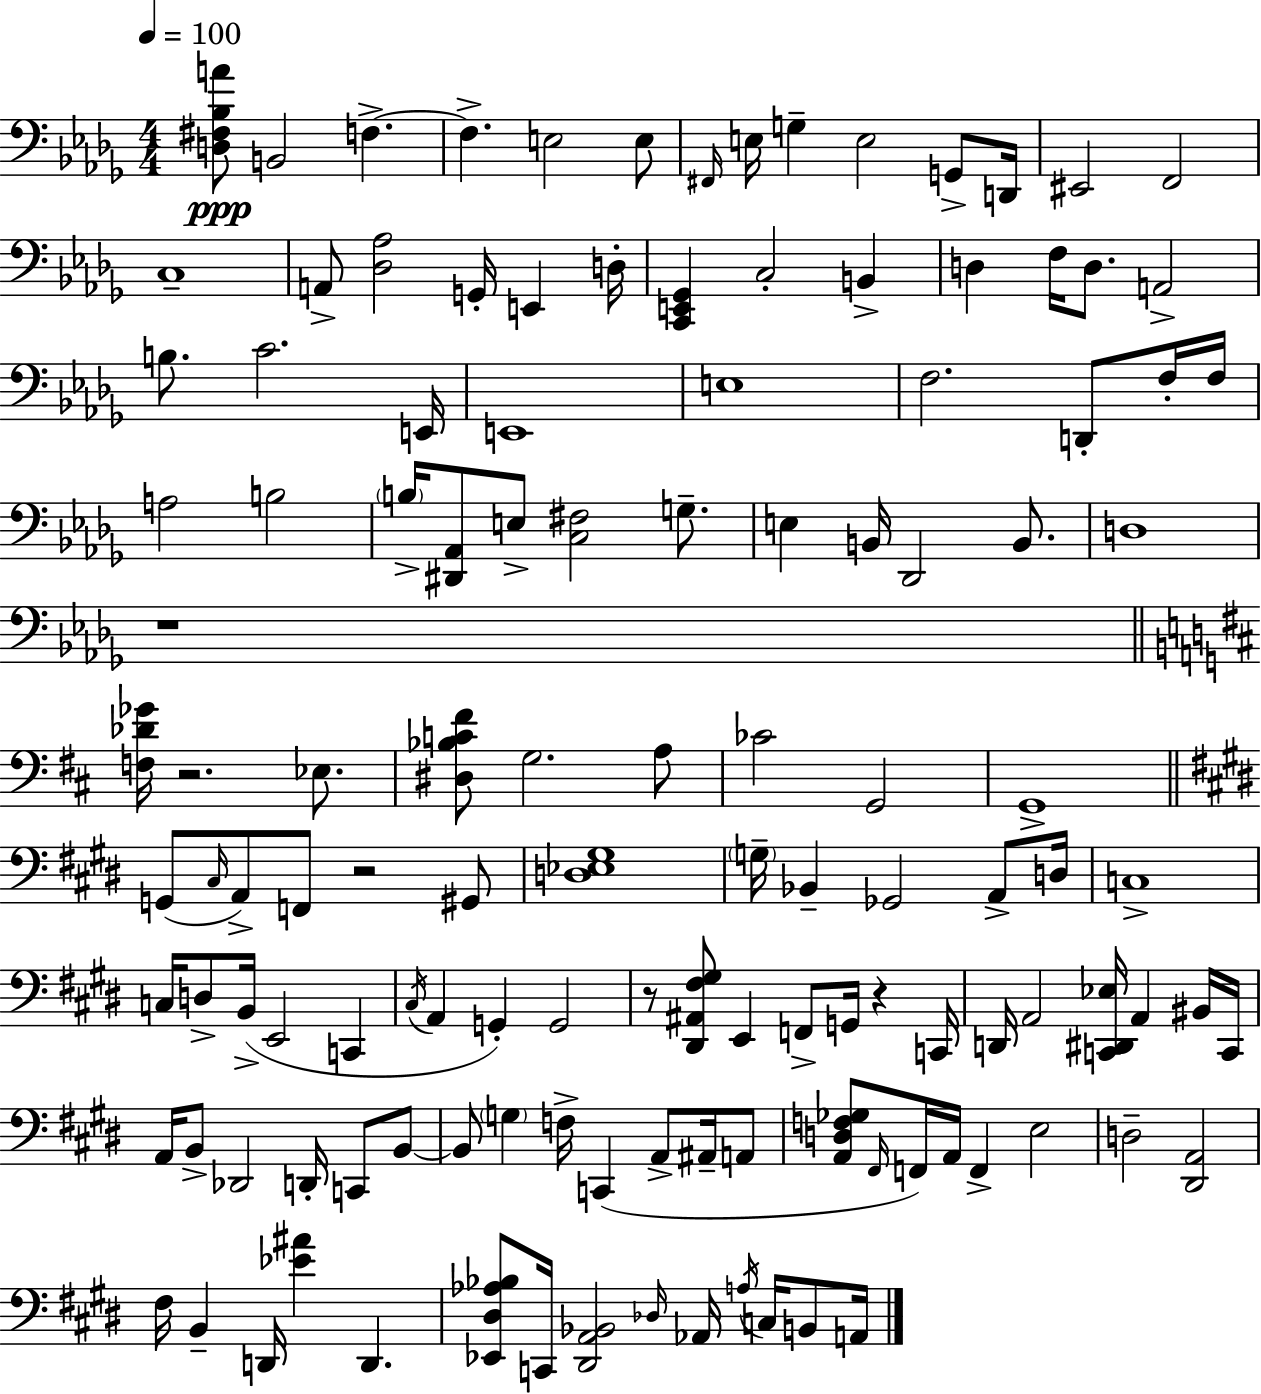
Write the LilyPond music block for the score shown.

{
  \clef bass
  \numericTimeSignature
  \time 4/4
  \key bes \minor
  \tempo 4 = 100
  <d fis bes a'>8\ppp b,2 f4.->~ | f4.-> e2 e8 | \grace { fis,16 } e16 g4-- e2 g,8-> d,16 | eis,2 f,2 | \break c1-- | a,8-> <des aes>2 g,16-. e,4 d16-. | <c, e, ges,>4 c2-. b,4-> | d4 f16 d8. a,2-> | \break b8. c'2. e,16 | e,1 | e1 | f2. d,8-. f16-. f16 | \break a2 b2 | \parenthesize b16-> <dis, aes,>8 e8-> <c fis>2 g8.-- | e4 b,16 des,2 b,8. | d1 | \break r1 | \bar "||" \break \key b \minor <f des' ges'>16 r2. ees8. | <dis bes c' fis'>8 g2. a8 | ces'2 g,2 | g,1-> | \break \bar "||" \break \key e \major g,8( \grace { cis16 } a,8->) f,8 r2 gis,8 | <d ees gis>1 | \parenthesize g16-- bes,4-- ges,2 a,8-> d16 | c1-> | \break c16 d8-> b,16->( e,2 c,4 | \acciaccatura { cis16 } a,4 g,4-.) g,2 | r8 <dis, ais, fis gis>8 e,4 f,8-> g,16 r4 c,16 | d,16 a,2 <c, dis, ees>16 a,4 bis,16 c,16 | \break a,16 b,8-> des,2 d,16-. c,8 b,8~ | b,8 \parenthesize g4 f16-> c,4( a,8-> ais,16-- a,8 | <a, d f ges>8 \grace { fis,16 }) f,16 a,16 f,4-> e2 | d2-- <dis, a,>2 | \break fis16 b,4-- d,16 <ees' ais'>4 d,4. | <ees, dis aes bes>8 c,16 <dis, a, bes,>2 \grace { des16 } aes,16 \acciaccatura { a16 } c16 b,8 a,16 | \bar "|."
}